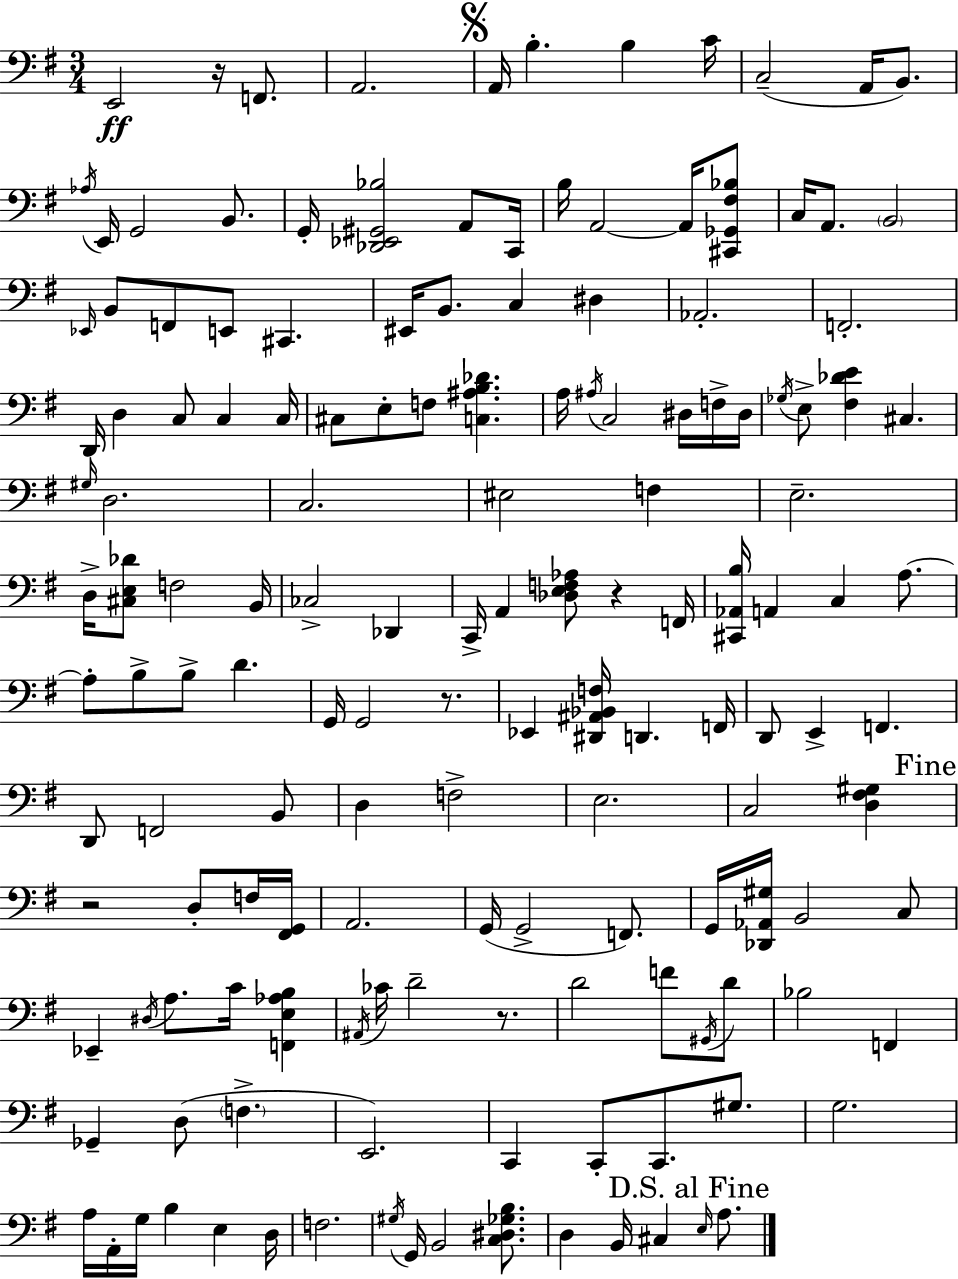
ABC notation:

X:1
T:
M:3/4
L:1/8
K:Em clef=bass
!ff!E,,4 z/2 =F,,3/2 | A,,6 !segno!| A,,/2 .B,3 B,2 C/2 | (!tenuto!C,4 A,,/2 B,,3/2) |
{/_A,/2} E,,/2 G,,4 B,,3/2 | .G,,/2 [_D,,_E,,^G,,_B,]4 A,, C,,/2 | B,/2 A,,4- A,,/2 [^C,,_G,,F,_B,] | C,/2 A,,3/2 B,,4 |
{_E,,/2} B,, =F,, =E,, ^C,,3 | ^E,,/2 B,,3/2 C,2 ^D,2 | ._A,,6 | .=F,,6 |
D,,/2 D,2 C, C,2 C,/2 | ^C, .E, =F, [=C,^A,B,_D]3 | A,/2 {/^A,/2} C,4 ^D,/2 !accent!=F,/2 ^D,/2 | {/_G,/2} !accent!E, [F,_DE]2 ^C,3 |
{^G,/2} D,6 | C,6 | ^E,4 =F,2 | !tenuto!E,6 |
!accent!D,/2 [^C,E,_D] =F,4 B,,/2 | !accent!_C,4 _D,,2 | !accent!C,,/2 A,,2 [_D,E,=F,_A,] z2 =F,,/2 | [^C,,_A,,B,]/2 =A,,2 =C,2 =A,3/2- |
.A, !accent!B, !accent!B, D3 | G,,/2 G,,4 z3/2 | _E,,2 [^D,,^A,,_B,,=F,]/2 =D,,3 =F,,/2 | D,, !accent!E,,2 =F,,3 |
D,, =F,,4 B,, | D,2 !accent!=F,4 | E,6 | C,4 [D,F,^G,]2 "^Fine"|
z4 .D, =F,/2 [^F,,G,,]/2 | A,,6 | (G,,/2 !accent!G,,4 =F,,3/2) | G,,/2 [_D,,_A,,^G,]/2 B,,4 C, |
!tenuto!_E,,2 {/^D,/2} A,3/2 C/2 [=F,,=E,_A,B,]2 | {/^A,,/2} _C/2 !tenuto!D4 z3/2 | D4 =F {/^G,,/2} D | _B,4 =F,,2 |
!tenuto!_G,,2 (D, !accent!=F,3 | E,,6) | C,,2 .C,, C,,3/2 ^G,3/2 | G,6 |
A,/2 .A,,/2 G,/2 B,2 E,2 D,/2 | =F,6 | {/^G,/2} =G,,/2 B,,4 [C,^D,_G,B,]3/2 | D,2 B,,/2 ^C,2 {E,/2} A,3/2 "^D.S. al Fine"|]